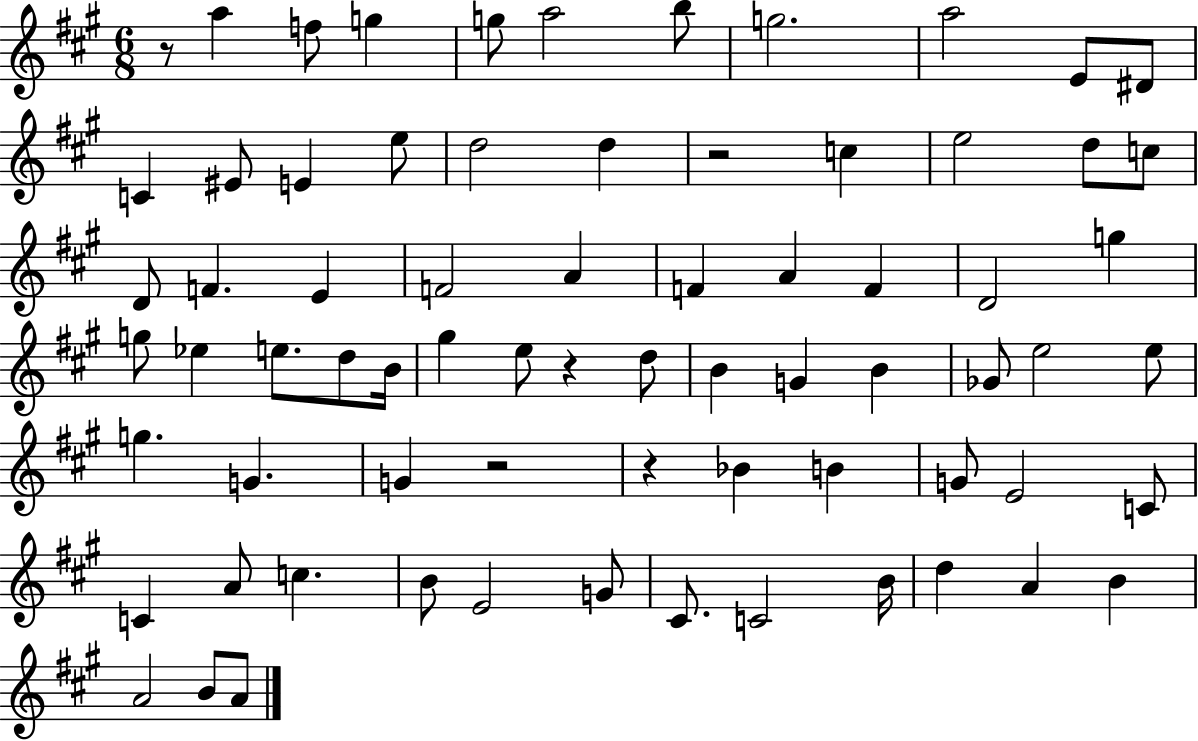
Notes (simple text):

R/e A5/q F5/e G5/q G5/e A5/h B5/e G5/h. A5/h E4/e D#4/e C4/q E#4/e E4/q E5/e D5/h D5/q R/h C5/q E5/h D5/e C5/e D4/e F4/q. E4/q F4/h A4/q F4/q A4/q F4/q D4/h G5/q G5/e Eb5/q E5/e. D5/e B4/s G#5/q E5/e R/q D5/e B4/q G4/q B4/q Gb4/e E5/h E5/e G5/q. G4/q. G4/q R/h R/q Bb4/q B4/q G4/e E4/h C4/e C4/q A4/e C5/q. B4/e E4/h G4/e C#4/e. C4/h B4/s D5/q A4/q B4/q A4/h B4/e A4/e